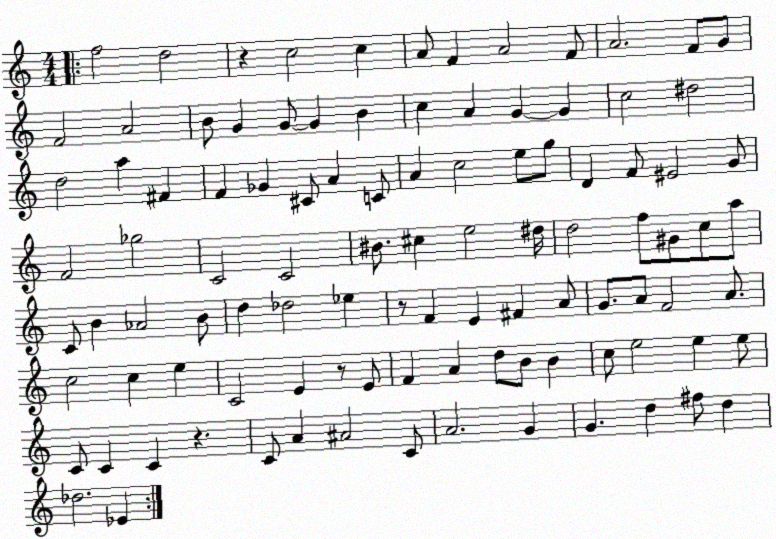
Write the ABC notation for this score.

X:1
T:
M:4/4
L:1/8
K:C
|: f4 d4 | z2 c4 c2 | A F2 A4 F | A6 F G |
F4 A4 | B G2 G- G2 B2 | c2 A2 G2- G2 | c4 ^d4 |
d4 a2 ^F2 | F2 _G2 ^C A2 =C | A2 c4 e g | D2 F ^E4 G |
F4 _g4 | C4 C4 | ^B3/2 ^c2 e4 ^d/2 | d4 f ^G c a |
C B2 _A4 B | d2 _d4 _e2 | z F2 E2 ^F2 A | G3/2 A F4 A3/2 |
c4 c2 e2 | C4 E2 z E | F2 A2 d B B2 | c e4 e2 e |
C C2 C2 z3 | C A2 ^A4 C | A6 G2 | G3 d2 ^f d2 |
_d6 _E2 :|